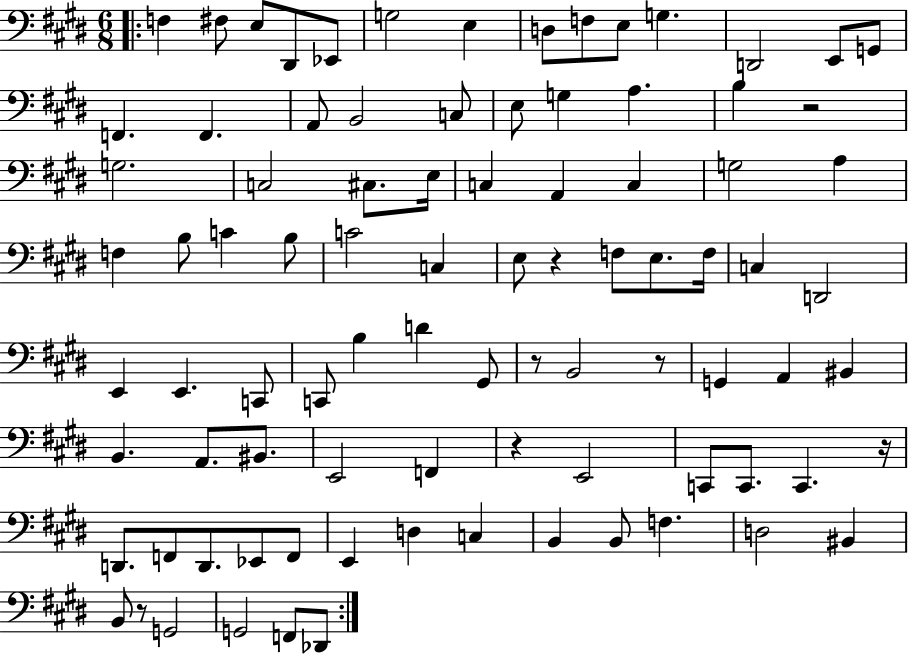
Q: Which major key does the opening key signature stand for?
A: E major